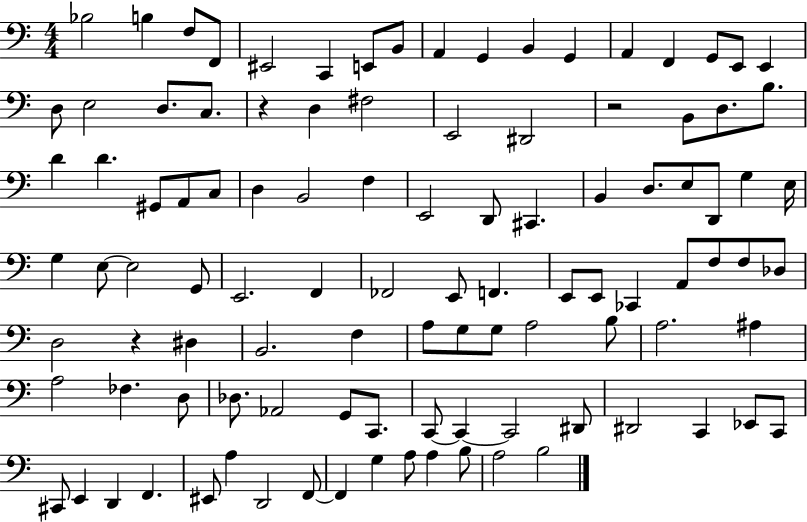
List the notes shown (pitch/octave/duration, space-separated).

Bb3/h B3/q F3/e F2/e E#2/h C2/q E2/e B2/e A2/q G2/q B2/q G2/q A2/q F2/q G2/e E2/e E2/q D3/e E3/h D3/e. C3/e. R/q D3/q F#3/h E2/h D#2/h R/h B2/e D3/e. B3/e. D4/q D4/q. G#2/e A2/e C3/e D3/q B2/h F3/q E2/h D2/e C#2/q. B2/q D3/e. E3/e D2/e G3/q E3/s G3/q E3/e E3/h G2/e E2/h. F2/q Fb2/h E2/e F2/q. E2/e E2/e Cb2/q A2/e F3/e F3/e Db3/e D3/h R/q D#3/q B2/h. F3/q A3/e G3/e G3/e A3/h B3/e A3/h. A#3/q A3/h Fb3/q. D3/e Db3/e. Ab2/h G2/e C2/e. C2/e C2/q C2/h D#2/e D#2/h C2/q Eb2/e C2/e C#2/e E2/q D2/q F2/q. E#2/e A3/q D2/h F2/e F2/q G3/q A3/e A3/q B3/e A3/h B3/h